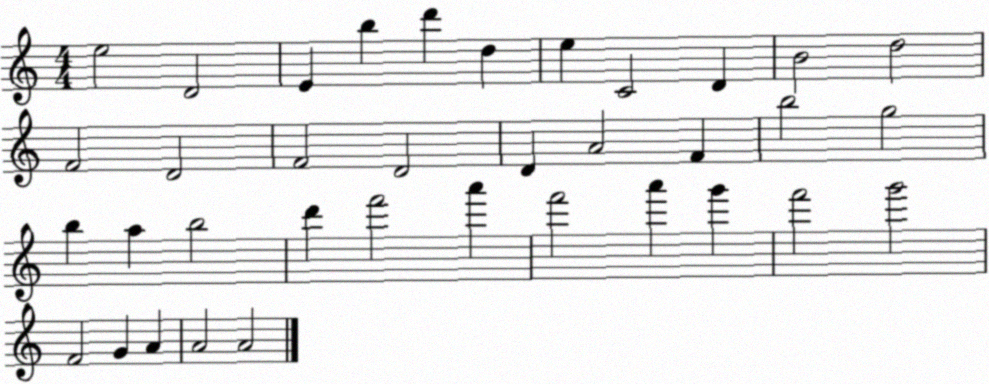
X:1
T:
M:4/4
L:1/8
K:C
e4 D4 | E2 b2 d'2 d2 | e2 C4 D2 | B4 d4 |
F4 D4 | F4 D4 | D2 A4 F2 | b4 g4 |
b2 a2 b4 | d'2 f'4 a'2 | f'4 a'2 g'2 | f'4 g'4 |
F4 G2 A2 | A4 A4 |]